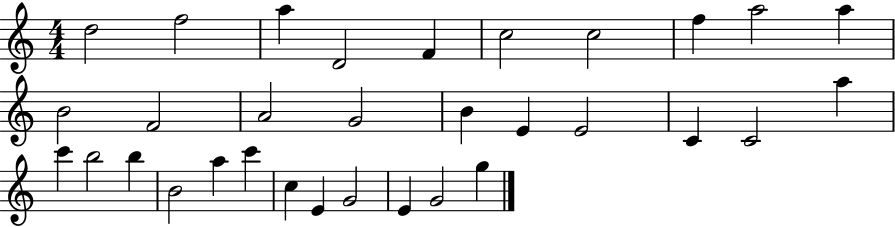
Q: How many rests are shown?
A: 0